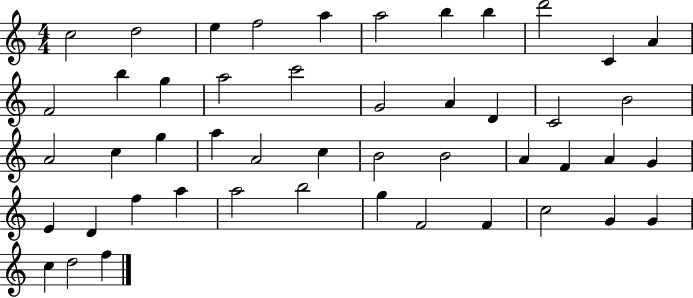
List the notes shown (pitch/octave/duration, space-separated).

C5/h D5/h E5/q F5/h A5/q A5/h B5/q B5/q D6/h C4/q A4/q F4/h B5/q G5/q A5/h C6/h G4/h A4/q D4/q C4/h B4/h A4/h C5/q G5/q A5/q A4/h C5/q B4/h B4/h A4/q F4/q A4/q G4/q E4/q D4/q F5/q A5/q A5/h B5/h G5/q F4/h F4/q C5/h G4/q G4/q C5/q D5/h F5/q